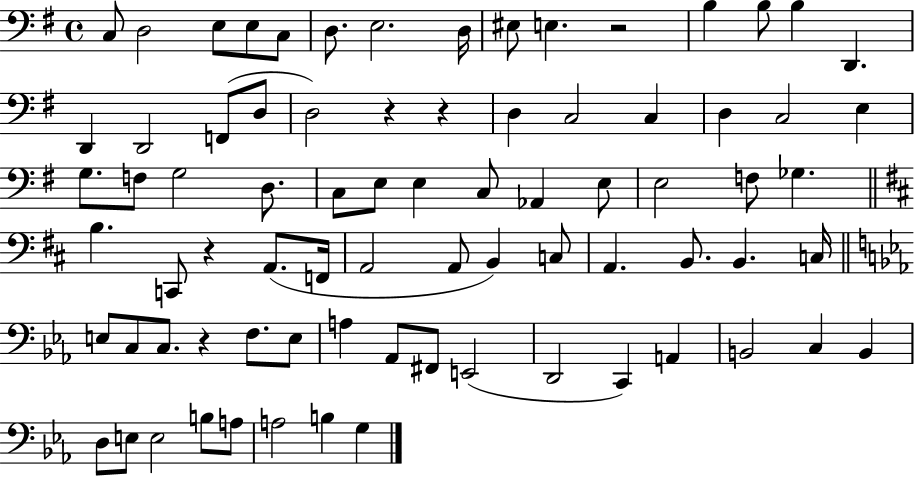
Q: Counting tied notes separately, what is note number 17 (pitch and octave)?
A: F2